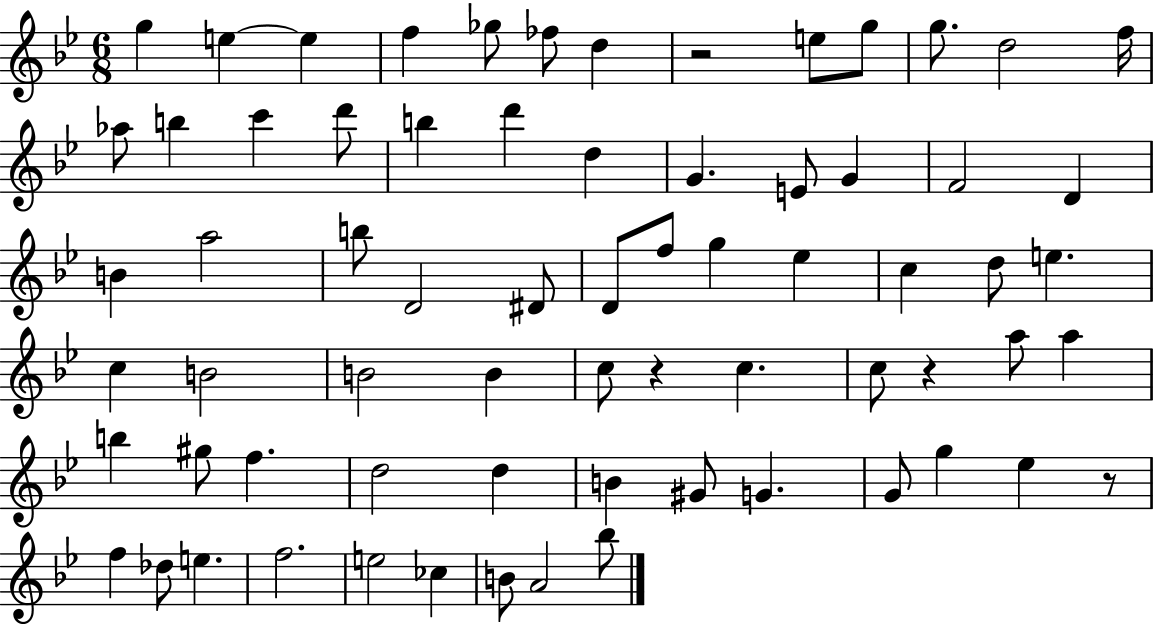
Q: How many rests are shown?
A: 4